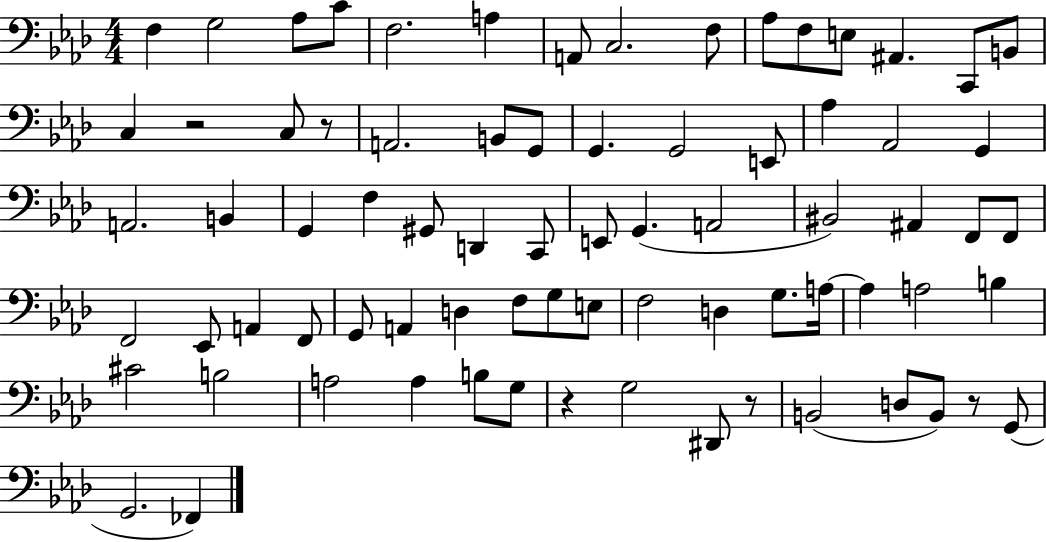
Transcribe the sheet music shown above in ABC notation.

X:1
T:
M:4/4
L:1/8
K:Ab clef=bass
F,2 G,4 A, C | F,6 =A,2 | =A,, C,6 F, | A, F, =E, ^A,,3 C,, =B,, |
C,2 z4 C, z | =A,,6 =B,, G,, | G,,3 G,,4 =E,, | A,2 A,,4 G,,2 |
=A,,6 =B,,2 | G,,2 F,2 ^G,, =D,,2 C,, | =E,, (G,,3 =A,,4 | ^B,,4) ^A,,2 F,, F,, |
F,,4 E,, =A,,2 F,, | G,, =A,,2 =D,2 F, G, =E, | F,4 =D,2 G,3/2 =A,/2- | =A,2 =A,4 =B,2 |
^C4 =B,4 | =A,4 =A,2 =B, G, | z2 G,4 ^D,, z | (=B,,4 =D, =B,,) z (G,, |
G,,6 _F,,2) |]